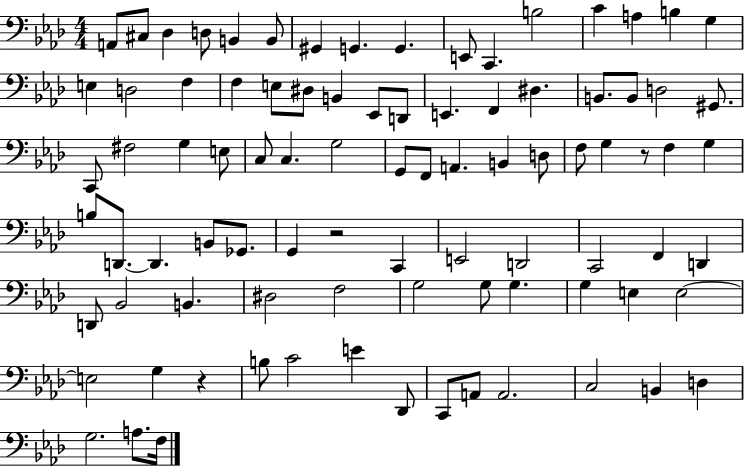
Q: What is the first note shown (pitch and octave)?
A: A2